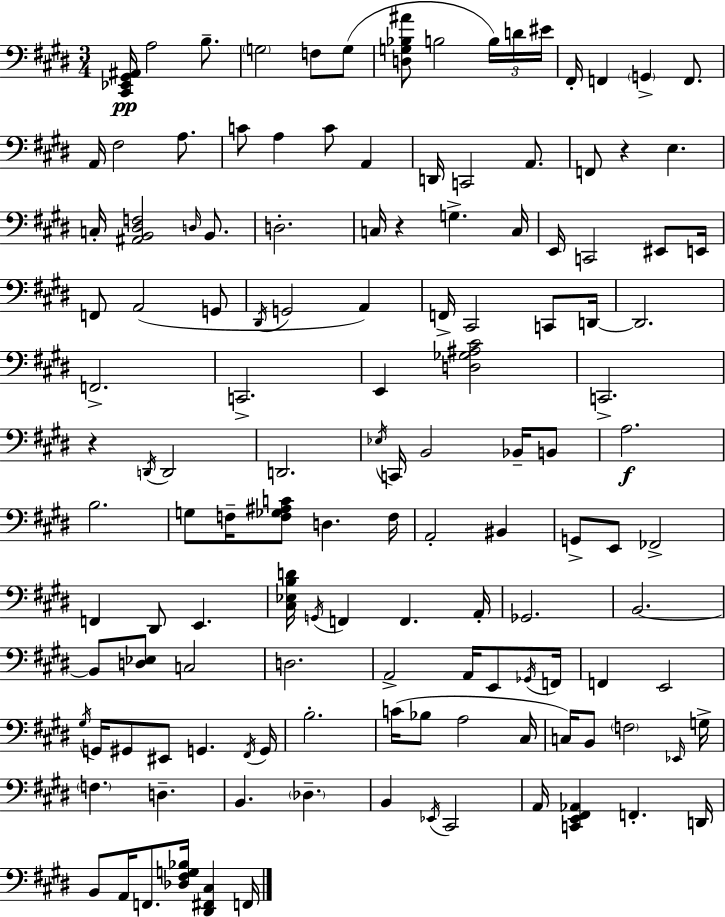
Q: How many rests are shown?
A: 3